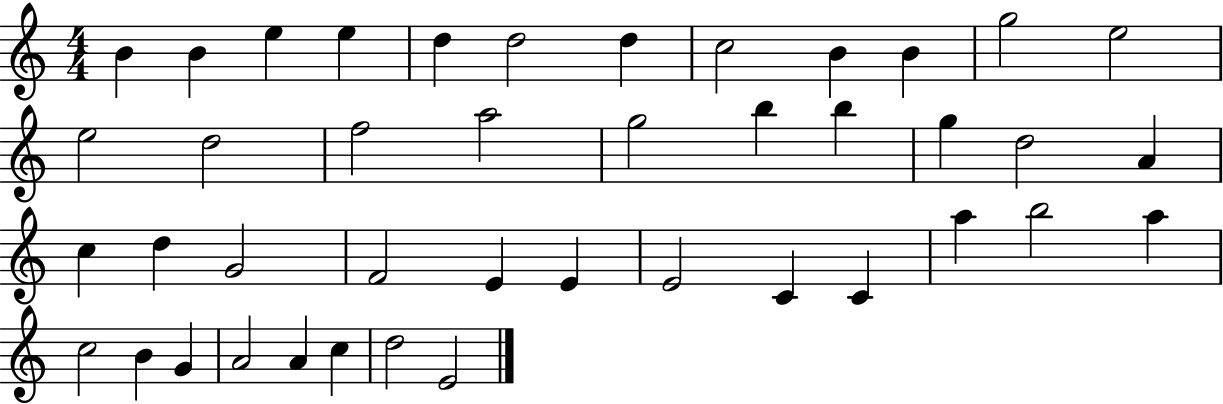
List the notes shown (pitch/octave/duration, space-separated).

B4/q B4/q E5/q E5/q D5/q D5/h D5/q C5/h B4/q B4/q G5/h E5/h E5/h D5/h F5/h A5/h G5/h B5/q B5/q G5/q D5/h A4/q C5/q D5/q G4/h F4/h E4/q E4/q E4/h C4/q C4/q A5/q B5/h A5/q C5/h B4/q G4/q A4/h A4/q C5/q D5/h E4/h